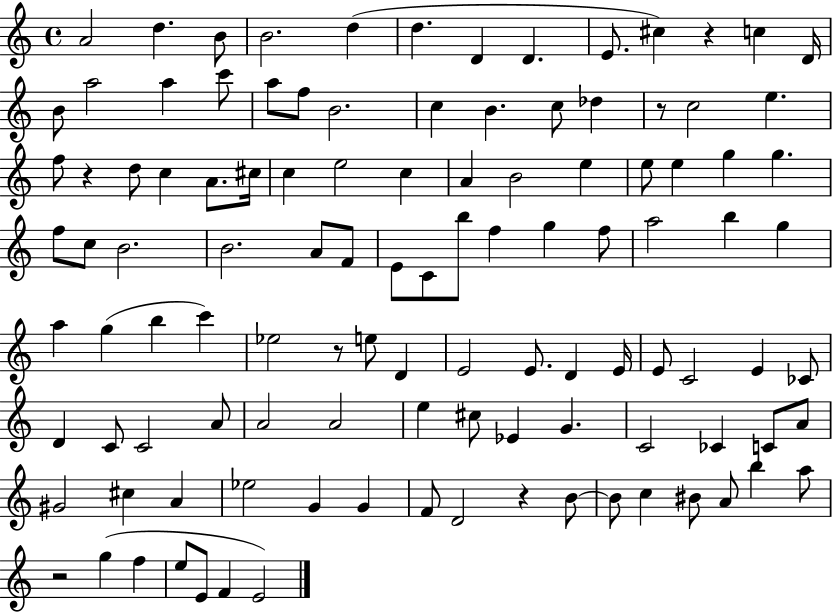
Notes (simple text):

A4/h D5/q. B4/e B4/h. D5/q D5/q. D4/q D4/q. E4/e. C#5/q R/q C5/q D4/s B4/e A5/h A5/q C6/e A5/e F5/e B4/h. C5/q B4/q. C5/e Db5/q R/e C5/h E5/q. F5/e R/q D5/e C5/q A4/e. C#5/s C5/q E5/h C5/q A4/q B4/h E5/q E5/e E5/q G5/q G5/q. F5/e C5/e B4/h. B4/h. A4/e F4/e E4/e C4/e B5/e F5/q G5/q F5/e A5/h B5/q G5/q A5/q G5/q B5/q C6/q Eb5/h R/e E5/e D4/q E4/h E4/e. D4/q E4/s E4/e C4/h E4/q Cb4/e D4/q C4/e C4/h A4/e A4/h A4/h E5/q C#5/e Eb4/q G4/q. C4/h Cb4/q C4/e A4/e G#4/h C#5/q A4/q Eb5/h G4/q G4/q F4/e D4/h R/q B4/e B4/e C5/q B#4/e A4/e B5/q A5/e R/h G5/q F5/q E5/e E4/e F4/q E4/h